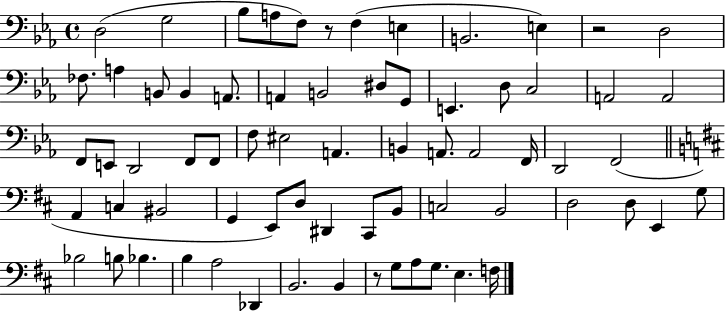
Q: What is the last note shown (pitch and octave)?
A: F3